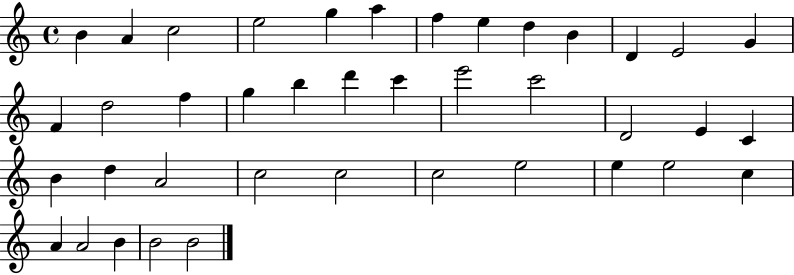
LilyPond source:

{
  \clef treble
  \time 4/4
  \defaultTimeSignature
  \key c \major
  b'4 a'4 c''2 | e''2 g''4 a''4 | f''4 e''4 d''4 b'4 | d'4 e'2 g'4 | \break f'4 d''2 f''4 | g''4 b''4 d'''4 c'''4 | e'''2 c'''2 | d'2 e'4 c'4 | \break b'4 d''4 a'2 | c''2 c''2 | c''2 e''2 | e''4 e''2 c''4 | \break a'4 a'2 b'4 | b'2 b'2 | \bar "|."
}